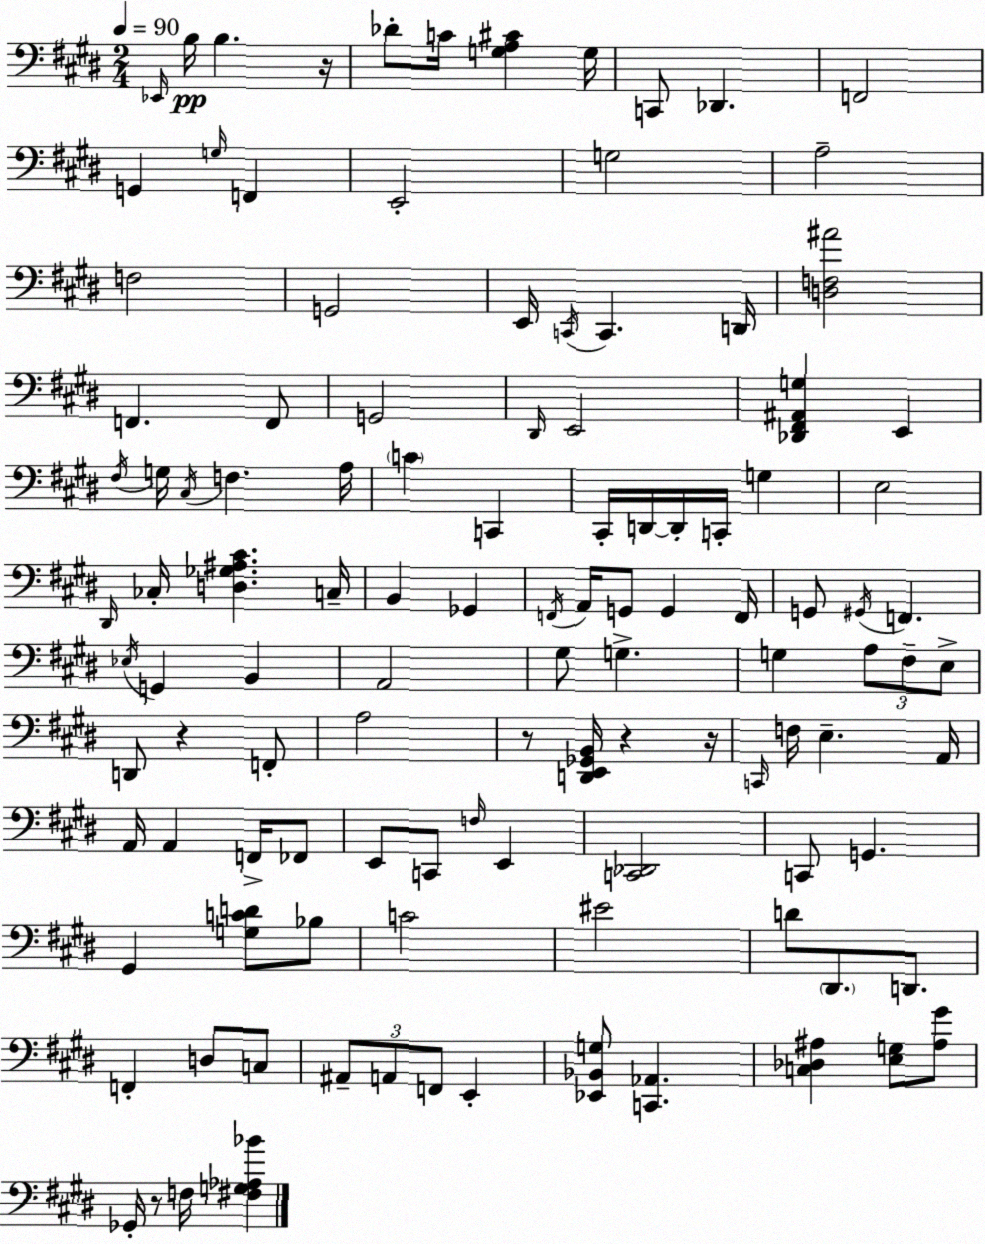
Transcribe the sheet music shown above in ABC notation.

X:1
T:
M:2/4
L:1/8
Q:1/4=90
K:E clef=bass
{_E,,/2} !pp!B,/2 B,3 z/2 | ._D =C/2 [=G,A,^C]2 =G,/2 | =C,, _D,,3 | =F,,4 |
=G,,2 {=G,/2} =F,,2 | .E,,4 | =G,4 | !tenuto!A,4 |
=F,4 | =G,,4 | E,,/2 {/=C,,/2} =C,,3 =D,,/2 | [=D,=F,^A]4 |
=F,,3 =F,, | =G,,4 | {D,,/2} E,,4 | [_D,,F,,^A,,=G,]2 E,,2 |
{/F,/2} =G,/2 {/C,/2} =F,3 A,/2 | =C2 =C,,2 | .C,,/2 =D,,/2- .=D,,/2 .=C,,/2 =G,2 | E,4 |
{D,,/2} ._C,/2 [=D,_G,^A,^C]3 !tenuto!=C,/2 | B,,2 _G,,2 | {/=F,,/2} A,,/2 =G,, =G,,2 =F,,/2 | =G,, {/^G,,/2} =F,,3 |
{/_E,/2} =G,,2 B,,2 | A,,4 | G, !accent!=G,3 | =G,2 (3A, !tenuto!F, !accent!E, |
=D,, z2 .=F,, | A,4 | z [=D,,E,,_G,,B,,]/2 z2 z/2 | {=C,,/2} =F,/2 !tenuto!E,3 A,,/2 |
A,,/2 A,,2 !accent!=F,,/2 _F,, | E,, =C,, {=F,/2} E,,2 | [=C,,_D,,]4 | =C,, =G,,3 |
G,,2 [=G,=C=D] _B, | =C4 | ^E4 | =D ^D,,3/2 =D,,3/2 |
.=F,,2 =D, =C, | (3!tenuto!^A,, =A,, =F,, .E,,2 | [_E,,_B,,=G,] [=C,,_A,,]3 | [=C,_D,^A,]2 [E,=G,] [^A,^G] |
._G,,/2 z =F,/2 [^F,=G,_A,_B]2 |]